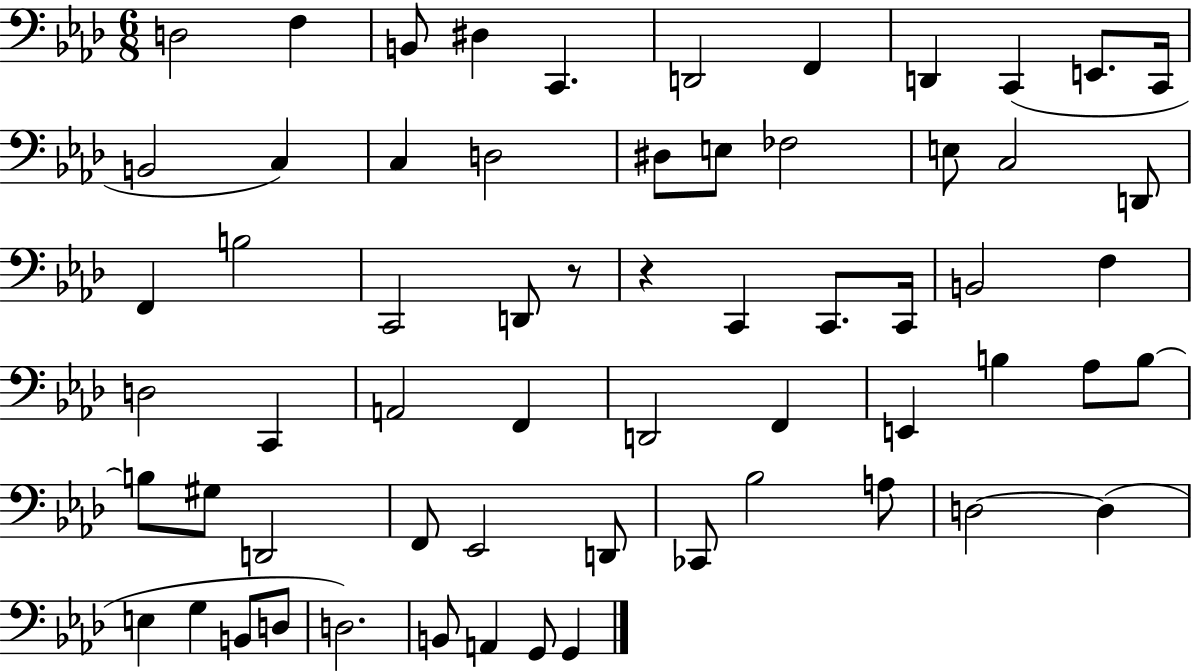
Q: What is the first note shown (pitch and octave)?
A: D3